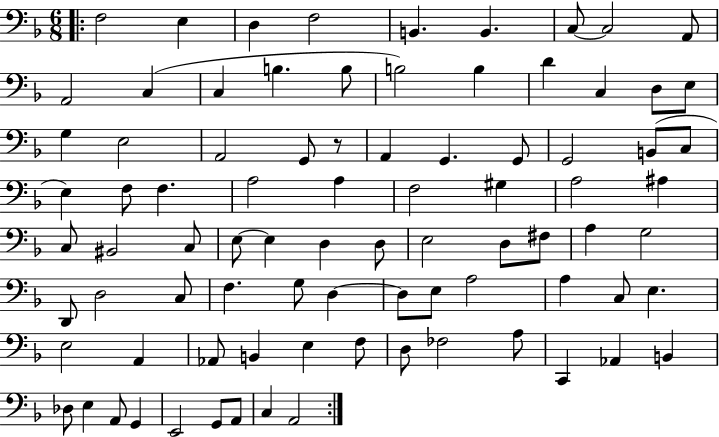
{
  \clef bass
  \numericTimeSignature
  \time 6/8
  \key f \major
  \repeat volta 2 { \bar ".|:" f2 e4 | d4 f2 | b,4. b,4. | c8~ c2 a,8 | \break a,2 c4( | c4 b4. b8 | b2) b4 | d'4 c4 d8 e8 | \break g4 e2 | a,2 g,8 r8 | a,4 g,4. g,8 | g,2 b,8( c8 | \break e4) f8 f4. | a2 a4 | f2 gis4 | a2 ais4 | \break c8 bis,2 c8 | e8~ e4 d4 d8 | e2 d8 fis8 | a4 g2 | \break d,8 d2 c8 | f4. g8 d4~ | d8 e8 a2 | a4 c8 e4. | \break e2 a,4 | aes,8 b,4 e4 f8 | d8 fes2 a8 | c,4 aes,4 b,4 | \break des8 e4 a,8 g,4 | e,2 g,8 a,8 | c4 a,2 | }
}